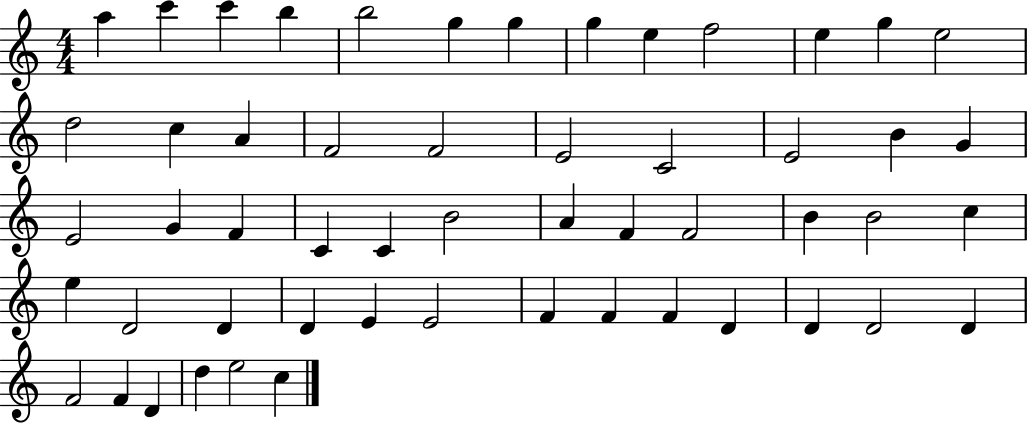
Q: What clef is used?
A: treble